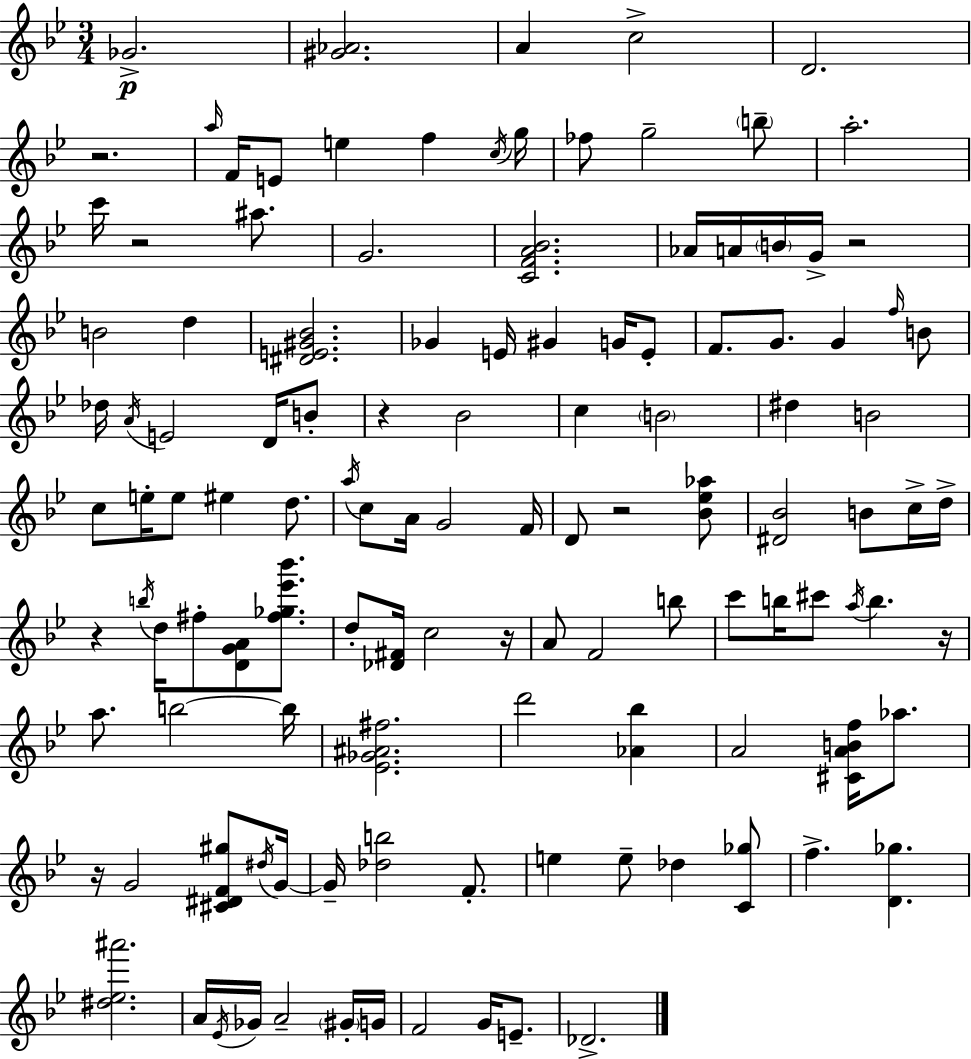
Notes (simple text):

Gb4/h. [G#4,Ab4]/h. A4/q C5/h D4/h. R/h. {A5/s} F4/s E4/e E5/q F5/q {C5/s} G5/s Fb5/e G5/h B5/e A5/h. C6/s R/h A#5/e. G4/h. [C4,F4,A4,Bb4]/h. Ab4/s A4/s B4/s G4/s R/h B4/h D5/q [D#4,E4,G#4,Bb4]/h. Gb4/q E4/s G#4/q G4/s E4/e F4/e. G4/e. G4/q {F5/s} B4/e Db5/s {A4/s} E4/h D4/s B4/e R/q Bb4/h C5/q B4/h D#5/q B4/h C5/e E5/s E5/e E#5/q D5/e. {A5/s} C5/e A4/s G4/h F4/s D4/e R/h [Bb4,Eb5,Ab5]/e [D#4,Bb4]/h B4/e C5/s D5/s R/q {B5/s} D5/s F#5/e [D4,G4,A4]/e [F#5,Gb5,Eb6,Bb6]/e. D5/e [Db4,F#4]/s C5/h R/s A4/e F4/h B5/e C6/e B5/s C#6/e {A5/s} B5/q. R/s A5/e. B5/h B5/s [Eb4,Gb4,A#4,F#5]/h. D6/h [Ab4,Bb5]/q A4/h [C#4,A4,B4,F5]/s Ab5/e. R/s G4/h [C#4,D#4,F4,G#5]/e {D#5/s} G4/s G4/s [Db5,B5]/h F4/e. E5/q E5/e Db5/q [C4,Gb5]/e F5/q. [D4,Gb5]/q. [D#5,Eb5,A#6]/h. A4/s {Eb4/s} Gb4/s A4/h G#4/s G4/s F4/h G4/s E4/e. Db4/h.